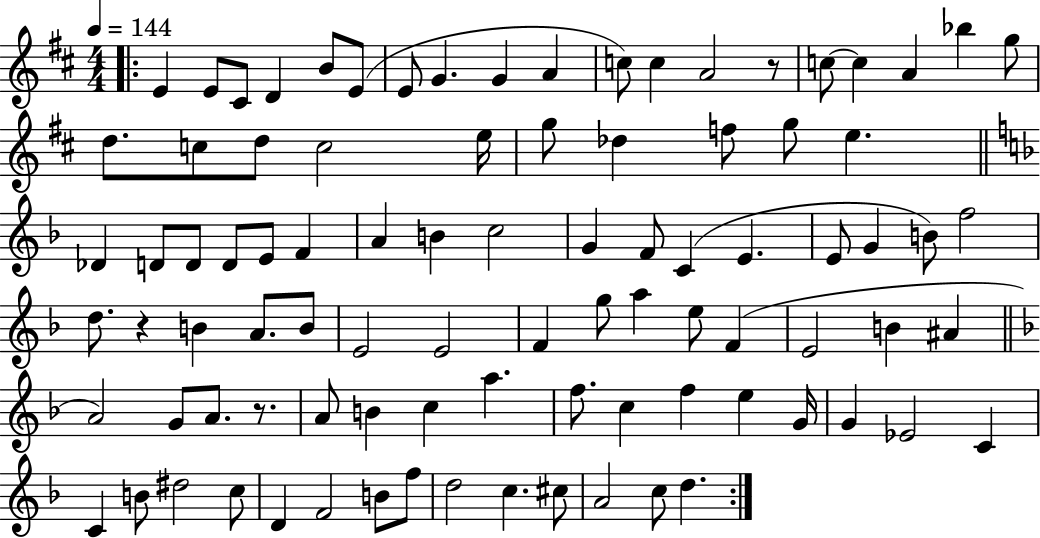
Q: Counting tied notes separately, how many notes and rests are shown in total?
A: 91